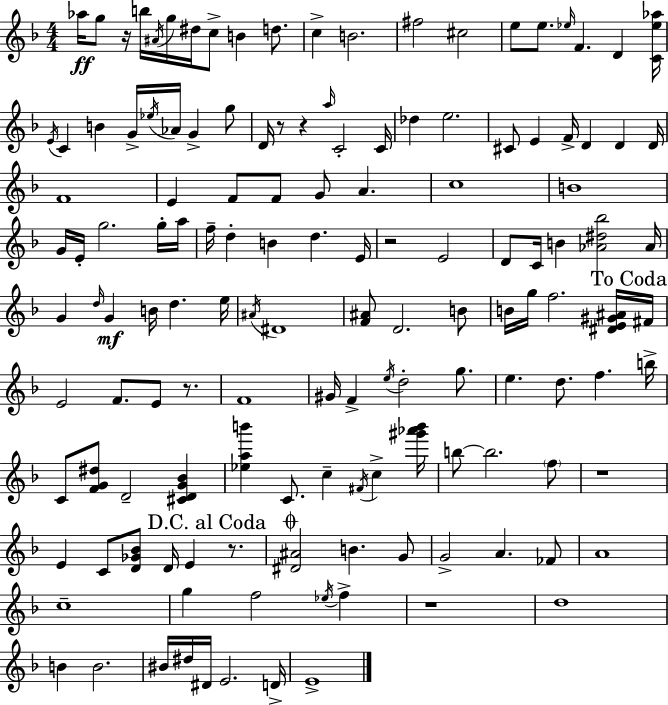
X:1
T:
M:4/4
L:1/8
K:F
!ff!_a/2 g z/2 =b/2 {/^A/2} g/2 ^d/2 !accent!c =B2 =d3/2 | !accent!c2 =B6 | ^f4 ^c4 | e e3/2 {_e/2} F3 D2 [C_e_a]/2 |
{/E/2} C2 =B2 !accent!G/2 {/_e/2} _A/2 !accent!G2 g | D/2 z z2 {a/2} .C4 C/2 | _d2 e6 | ^C E2 !accent!F/2 D2 D2 D/2 |
F8 | E2 F F G A3 | c8 | =B8 |
G/2 .E/2 g6 .g/2 a/2 | !tenuto!f/2 .d2 =B2 d3 E/2 | z4 E4 | D C/2 =B2 [_A^d_b]4 _A/2 |
G2 {d/2} !mf!G2 =B/2 d3 e/2 | {/^A/2} ^D8 | [F^A] D6 =B | =B/2 g/2 f6 [^DE^G^A]/2 ^F/2 "^To Coda"|
E4 F3/2 E z3/2 | F8 | ^G/2 !accent!F2 {/e/2} .d4 =g3/2 | e3 d3/2 f3 !accent!=b/2 |
C [FG^d] !tenuto!=D4 [^C=DGB]2 | [_ea=b']2 C3/2 !tenuto!c2 {/^F/2} !accent!c2 [^g'_a'=b']/2 | =b- =b6 f | z8 |
E2 C [D_GB] D/2 E2 z3/2 "^D.C. al Coda"| !coda![^D^A]4 =B3 G | !accent!G4 A3 _F | A8 |
!tenuto!c8 | g2 f4 {/_e/2} !accent!f2 | z8 | d8 |
=B2 =B6 | ^B/2 ^d/2 ^D/2 E6 !accent!=D/2 | !accent!E8 |]